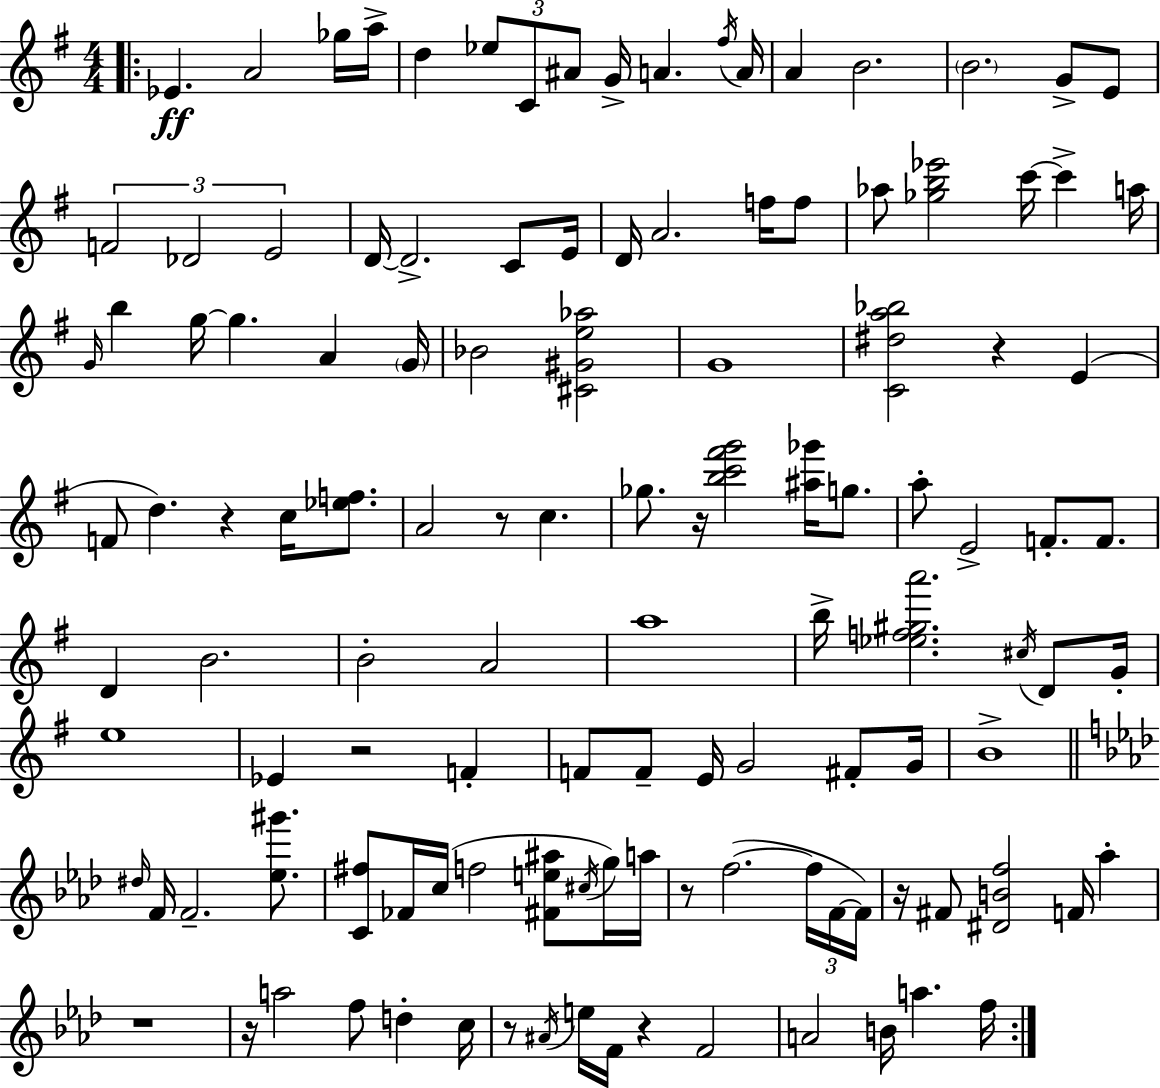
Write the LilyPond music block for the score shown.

{
  \clef treble
  \numericTimeSignature
  \time 4/4
  \key g \major
  \repeat volta 2 { \bar ".|:" ees'4.\ff a'2 ges''16 a''16-> | d''4 \tuplet 3/2 { ees''8 c'8 ais'8 } g'16-> a'4. \acciaccatura { fis''16 } a'16 | a'4 b'2. | \parenthesize b'2. g'8-> e'8 | \break \tuplet 3/2 { f'2 des'2 e'2 } | d'16~ d'2.-> c'8 e'16 | d'16 a'2. f''16 f''8 | aes''8 <ges'' b'' ees'''>2 c'''16~ c'''4-> a''16 | \break \grace { g'16 } b''4 g''16~ g''4. a'4 \parenthesize g'16 | bes'2 <cis' gis' e'' aes''>2 | g'1 | <c' dis'' a'' bes''>2 r4 e'4( | \break f'8 d''4.) r4 c''16 <ees'' f''>8. | a'2 r8 c''4. | ges''8. r16 <b'' c''' fis''' g'''>2 <ais'' ges'''>16 g''8. | a''8-. e'2-> f'8.-. f'8. | \break d'4 b'2. | b'2-. a'2 | a''1 | b''16-> <ees'' f'' gis'' a'''>2. \acciaccatura { cis''16 } d'8 g'16-. | \break e''1 | ees'4 r2 f'4-. | f'8 f'8-- e'16 g'2 fis'8-. g'16 | b'1-> | \break \bar "||" \break \key aes \major \grace { dis''16 } f'16 f'2.-- <ees'' gis'''>8. | <c' fis''>8 fes'16 c''16( f''2 <fis' e'' ais''>8 \acciaccatura { cis''16 }) g''16 a''16 | r8 f''2.~( \tuplet 3/2 { f''16 f'16~ f'16) } | r16 fis'8 <dis' b' f''>2 f'16 aes''4-. | \break r1 | r16 a''2 f''8 d''4-. c''16 | r8 \acciaccatura { ais'16 } e''16 f'16 r4 f'2 | a'2 b'16 a''4. f''16 | \break }
}